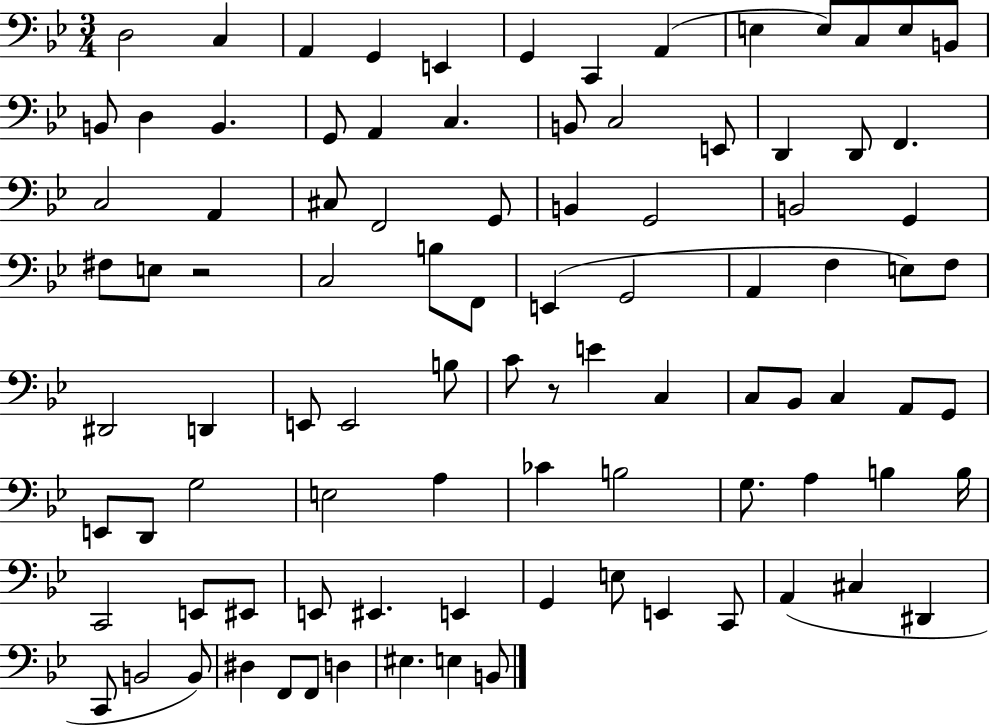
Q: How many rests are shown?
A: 2